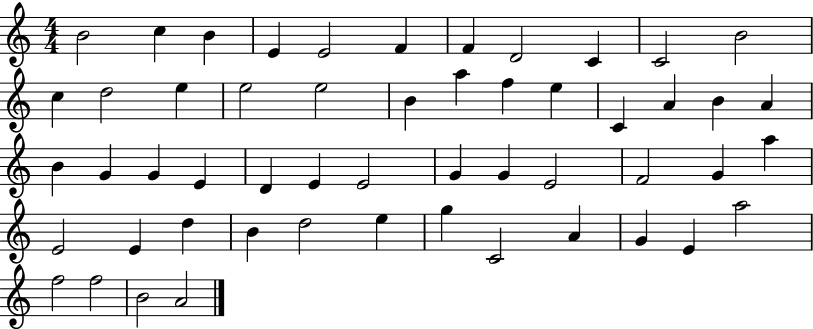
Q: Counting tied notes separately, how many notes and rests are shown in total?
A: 53